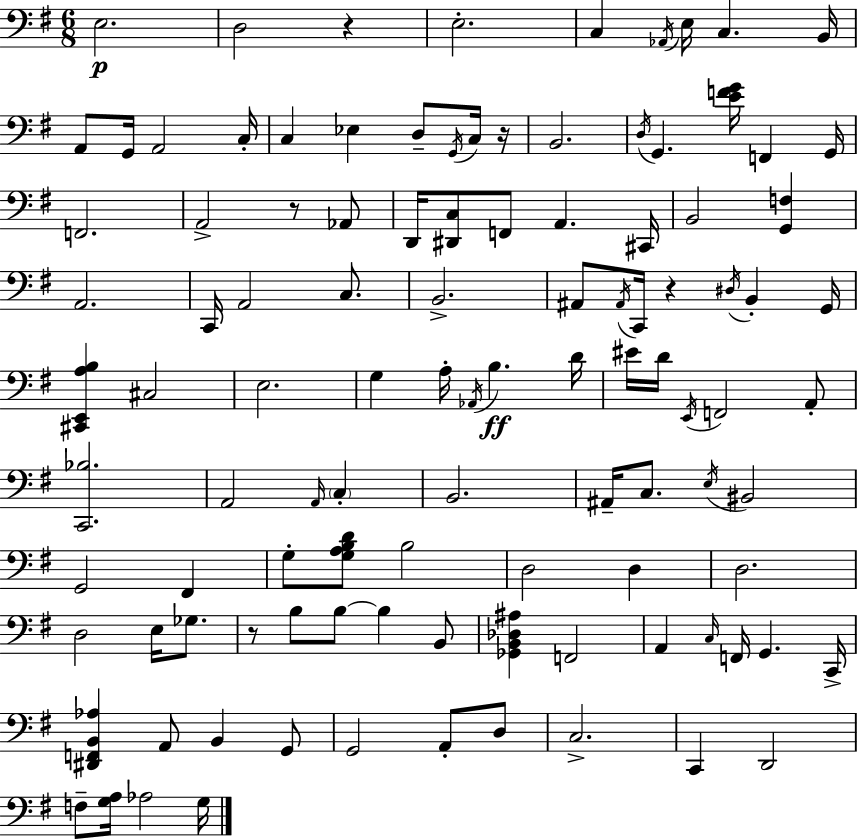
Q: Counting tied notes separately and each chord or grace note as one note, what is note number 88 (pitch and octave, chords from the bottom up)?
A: C2